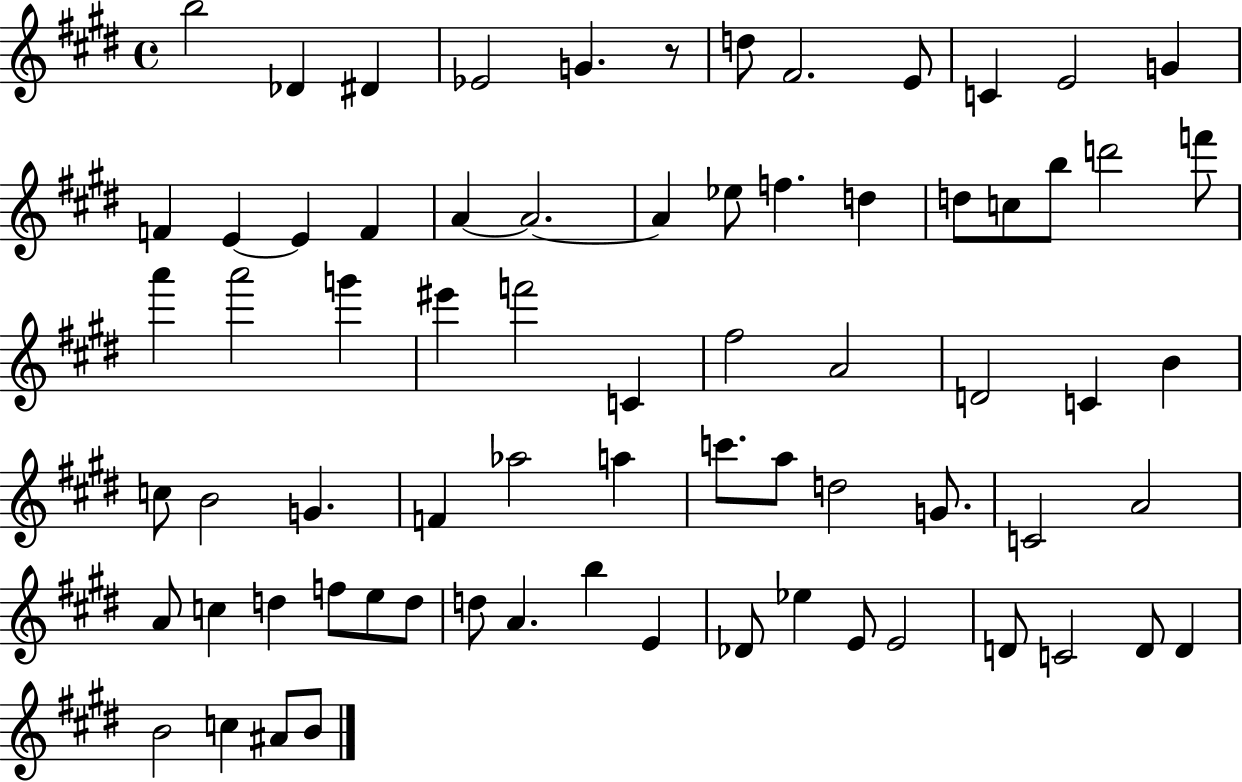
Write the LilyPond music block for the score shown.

{
  \clef treble
  \time 4/4
  \defaultTimeSignature
  \key e \major
  b''2 des'4 dis'4 | ees'2 g'4. r8 | d''8 fis'2. e'8 | c'4 e'2 g'4 | \break f'4 e'4~ e'4 f'4 | a'4~ a'2.~ | a'4 ees''8 f''4. d''4 | d''8 c''8 b''8 d'''2 f'''8 | \break a'''4 a'''2 g'''4 | eis'''4 f'''2 c'4 | fis''2 a'2 | d'2 c'4 b'4 | \break c''8 b'2 g'4. | f'4 aes''2 a''4 | c'''8. a''8 d''2 g'8. | c'2 a'2 | \break a'8 c''4 d''4 f''8 e''8 d''8 | d''8 a'4. b''4 e'4 | des'8 ees''4 e'8 e'2 | d'8 c'2 d'8 d'4 | \break b'2 c''4 ais'8 b'8 | \bar "|."
}